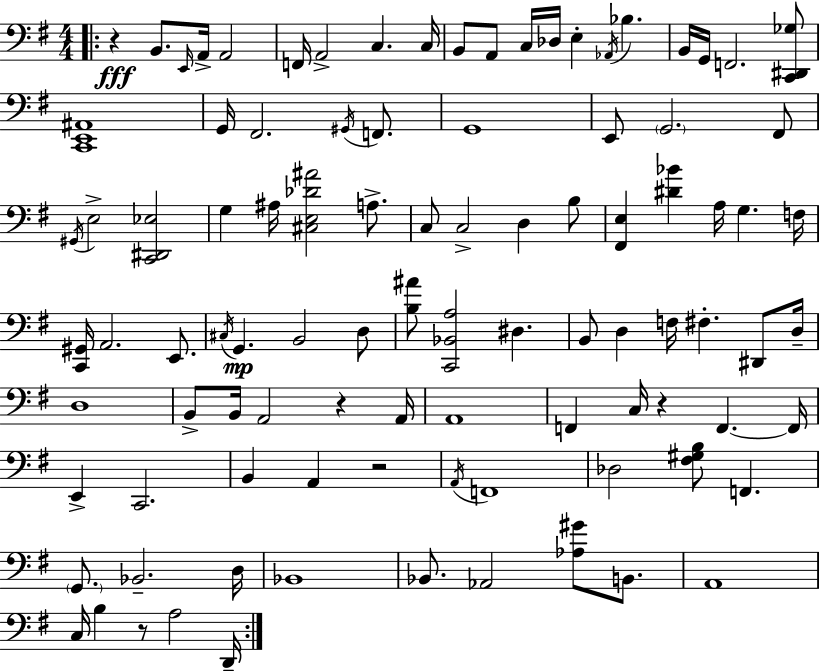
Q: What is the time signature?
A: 4/4